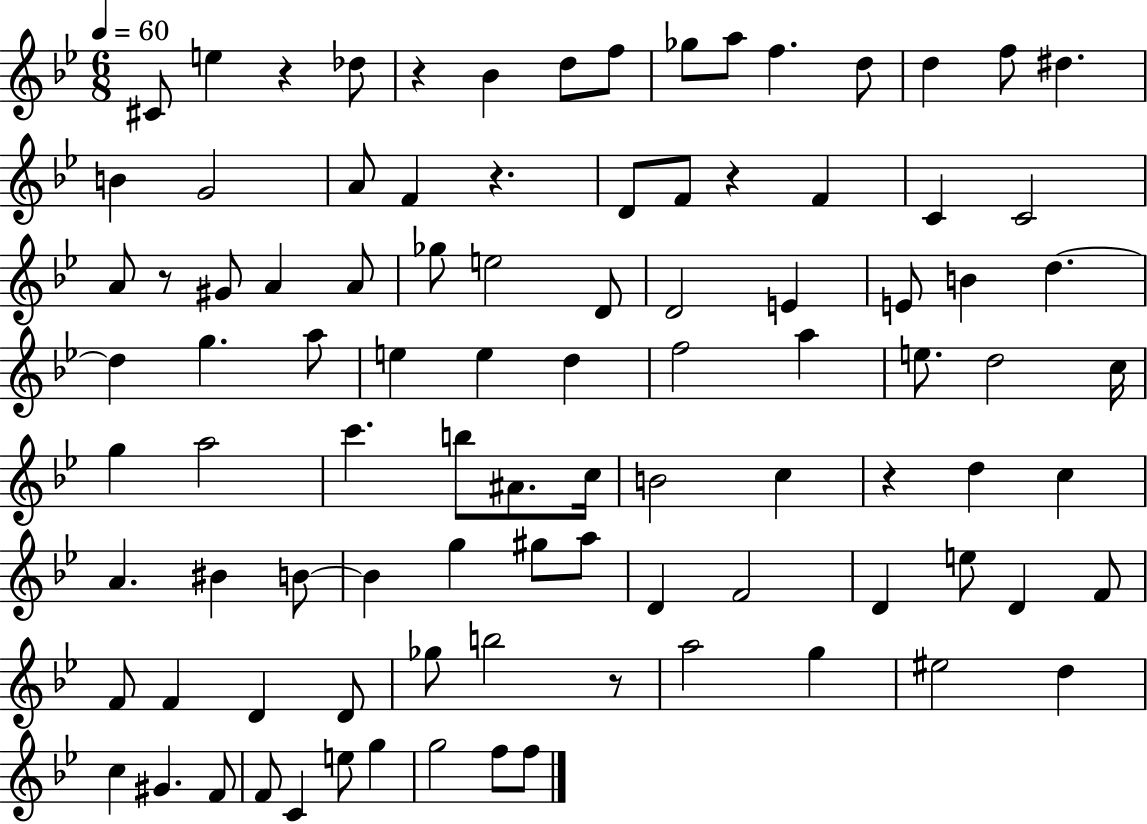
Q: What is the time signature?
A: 6/8